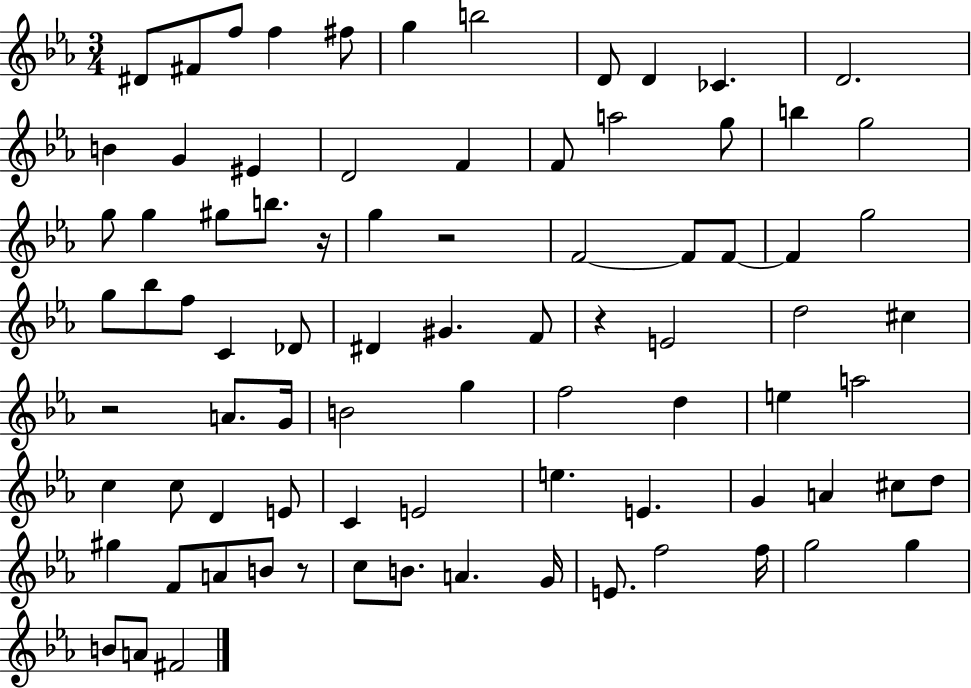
{
  \clef treble
  \numericTimeSignature
  \time 3/4
  \key ees \major
  dis'8 fis'8 f''8 f''4 fis''8 | g''4 b''2 | d'8 d'4 ces'4. | d'2. | \break b'4 g'4 eis'4 | d'2 f'4 | f'8 a''2 g''8 | b''4 g''2 | \break g''8 g''4 gis''8 b''8. r16 | g''4 r2 | f'2~ f'8 f'8~ | f'4 g''2 | \break g''8 bes''8 f''8 c'4 des'8 | dis'4 gis'4. f'8 | r4 e'2 | d''2 cis''4 | \break r2 a'8. g'16 | b'2 g''4 | f''2 d''4 | e''4 a''2 | \break c''4 c''8 d'4 e'8 | c'4 e'2 | e''4. e'4. | g'4 a'4 cis''8 d''8 | \break gis''4 f'8 a'8 b'8 r8 | c''8 b'8. a'4. g'16 | e'8. f''2 f''16 | g''2 g''4 | \break b'8 a'8 fis'2 | \bar "|."
}